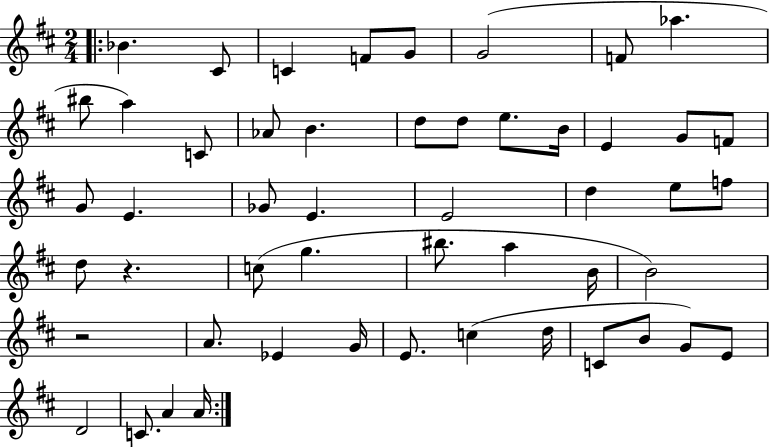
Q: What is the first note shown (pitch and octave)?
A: Bb4